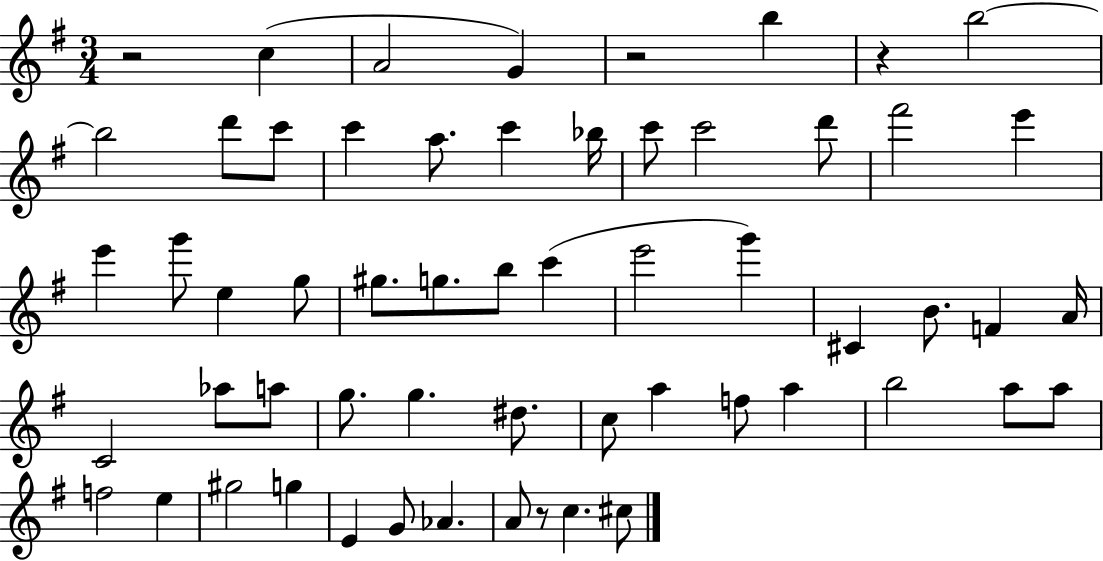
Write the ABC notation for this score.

X:1
T:
M:3/4
L:1/8
K:G
z4 (c2 | A4 G2) | z4 b2 | z2 b4- |
b4 d' c' | c'2 a3/2 c'2 _b/2 | c' c'4 d' | f'4 e'2 |
e'2 g' e2 g | ^g3/2 =g3/2 b (c'2 | e'4 g'2) | ^C2 B3/2 =F2 A/2 |
C4 _a =a | g3/2 g3 ^d3/2 | c a2 =f a2 | b4 a a |
=f4 e2 | ^g4 =g2 | E2 G _A3 | A z c3 ^c |]